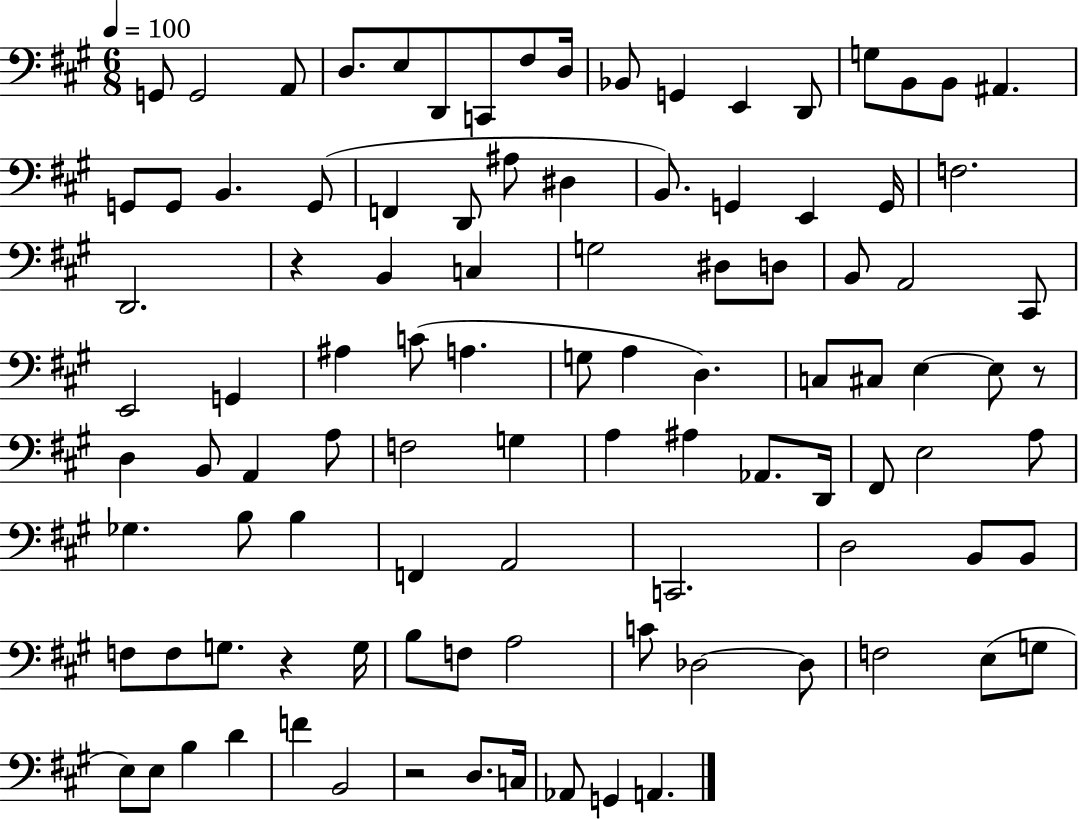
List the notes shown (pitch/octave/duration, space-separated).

G2/e G2/h A2/e D3/e. E3/e D2/e C2/e F#3/e D3/s Bb2/e G2/q E2/q D2/e G3/e B2/e B2/e A#2/q. G2/e G2/e B2/q. G2/e F2/q D2/e A#3/e D#3/q B2/e. G2/q E2/q G2/s F3/h. D2/h. R/q B2/q C3/q G3/h D#3/e D3/e B2/e A2/h C#2/e E2/h G2/q A#3/q C4/e A3/q. G3/e A3/q D3/q. C3/e C#3/e E3/q E3/e R/e D3/q B2/e A2/q A3/e F3/h G3/q A3/q A#3/q Ab2/e. D2/s F#2/e E3/h A3/e Gb3/q. B3/e B3/q F2/q A2/h C2/h. D3/h B2/e B2/e F3/e F3/e G3/e. R/q G3/s B3/e F3/e A3/h C4/e Db3/h Db3/e F3/h E3/e G3/e E3/e E3/e B3/q D4/q F4/q B2/h R/h D3/e. C3/s Ab2/e G2/q A2/q.